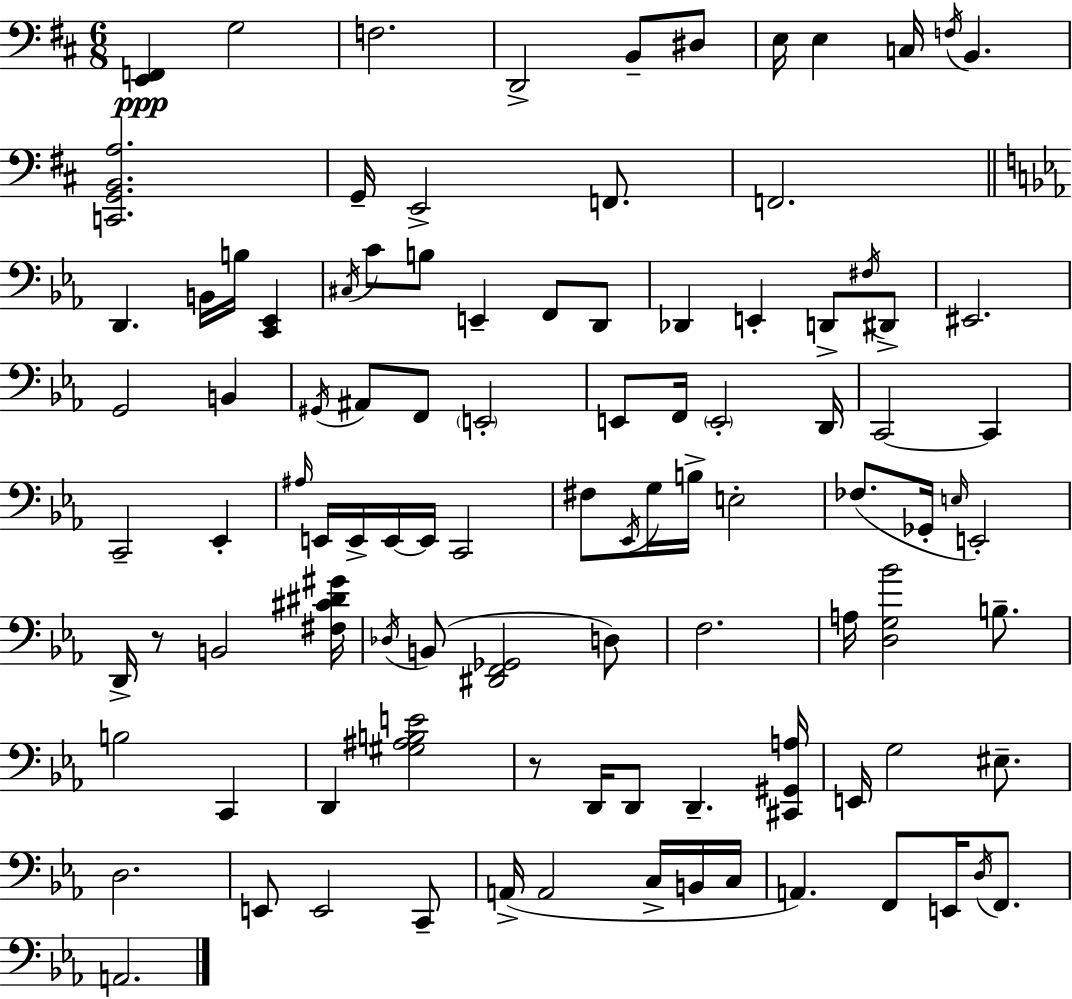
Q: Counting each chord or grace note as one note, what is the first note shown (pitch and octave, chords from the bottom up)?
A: [E2,F2]